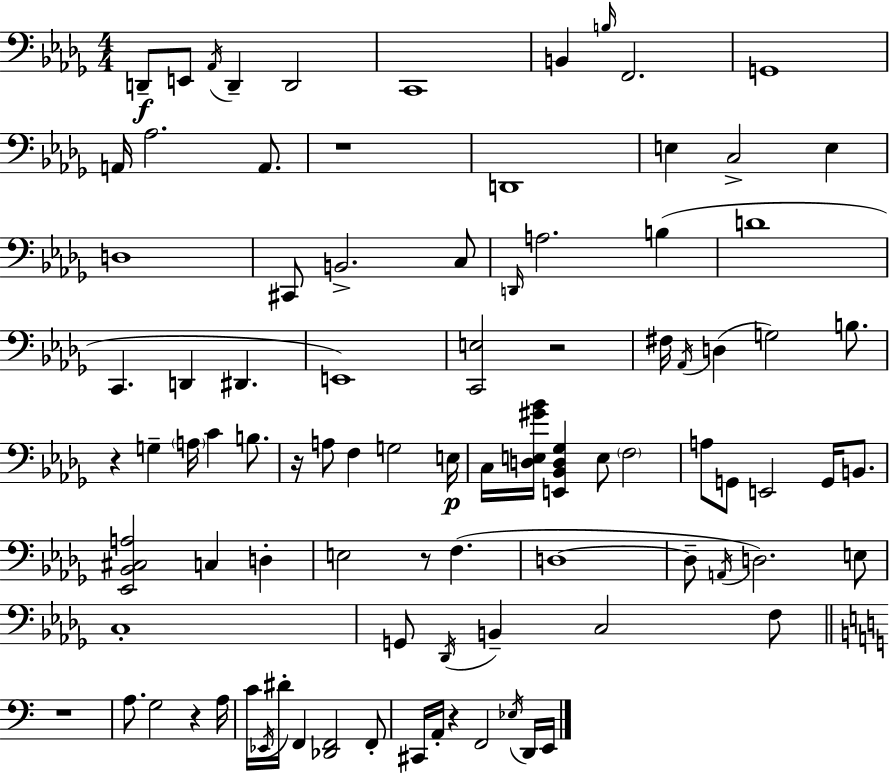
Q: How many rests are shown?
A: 8